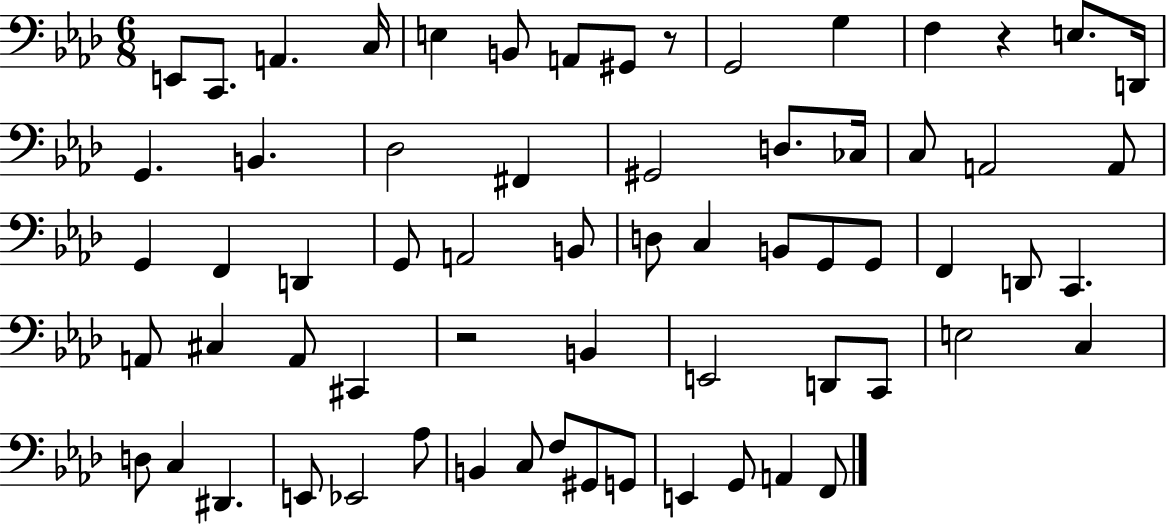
X:1
T:
M:6/8
L:1/8
K:Ab clef=bass
=E,, C,,3/2 =A,,3 C,/2 | =E,2 =B,, =A,, ^G,, z | G,,4 G,2 | F,2 z2 =E,3/2 =D,,/2 |
G,,3 =B,,3 | D,4 ^F,,2 | ^G,,4 =D,3/2 _C,/2 | C, =A,,4 =A,, |
G,,2 F,,2 =D,,2 | G,, =A,,4 =B,, | =D, C,2 =B,, G,, G,, | F,,2 =D,, C,,3 |
=A,, ^C,2 =A,, ^C,,2 | z4 =B,,2 | =E,,4 =D,, C,, | =E,4 C,2 |
=D, C,2 ^D,,3 | =E,, _E,,4 A, | =B,,2 C, F, ^G,, =G,, | =E,,2 G,, =A,,2 F,, |]